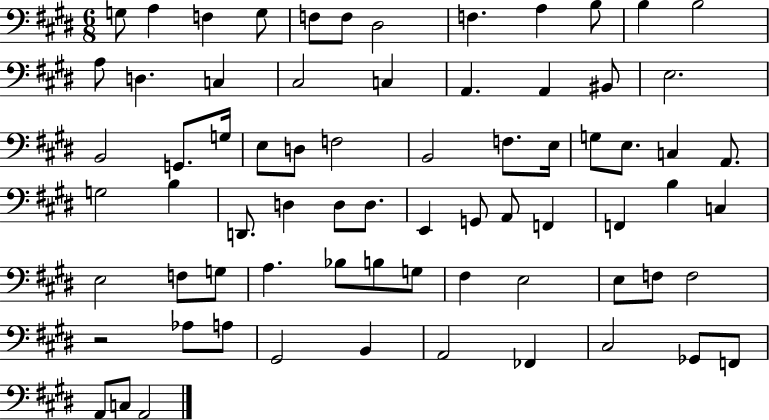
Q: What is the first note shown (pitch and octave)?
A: G3